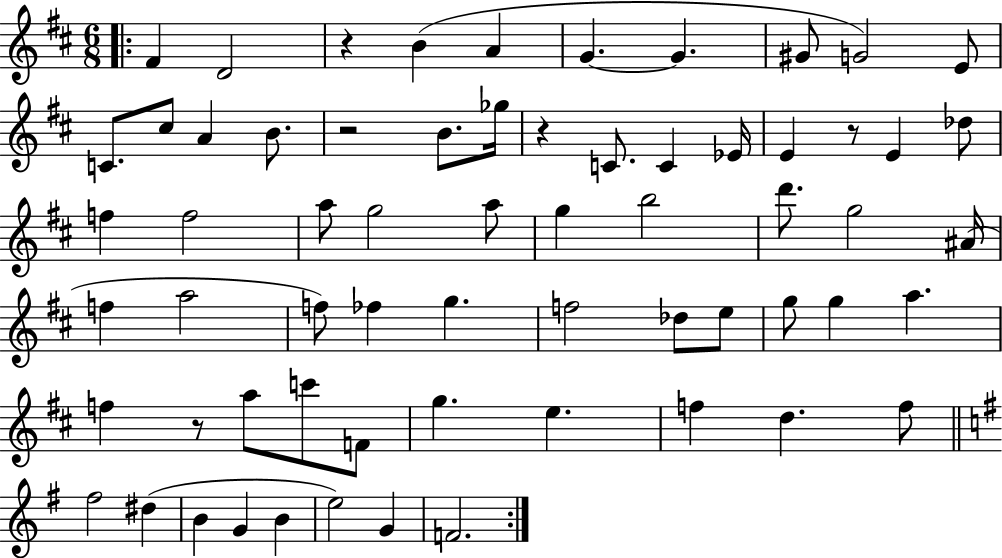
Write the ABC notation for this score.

X:1
T:
M:6/8
L:1/8
K:D
|: F2 D4 | z2 (B2 A2 | G3- G3 | ^G =G4) E |
=C3/2 ^c A2 B3/2 | z4 B3/2 _g/2 | z2 =C3/2 =C2 _E/2 | E2 z E2 _d |
=f2 =f4 | a g4 a | g2 b4 | d'3/2 g4 (^A/2 |
=f2 a4 | =f) _f2 g3 | =f4 _d e | g g2 a3 |
=f2 z a =c' =F | g3 e3 | =f2 d3 =f ||
K:G
f4 (^d2 | B2 G2 B2 | e4) G2 | =F6 :|